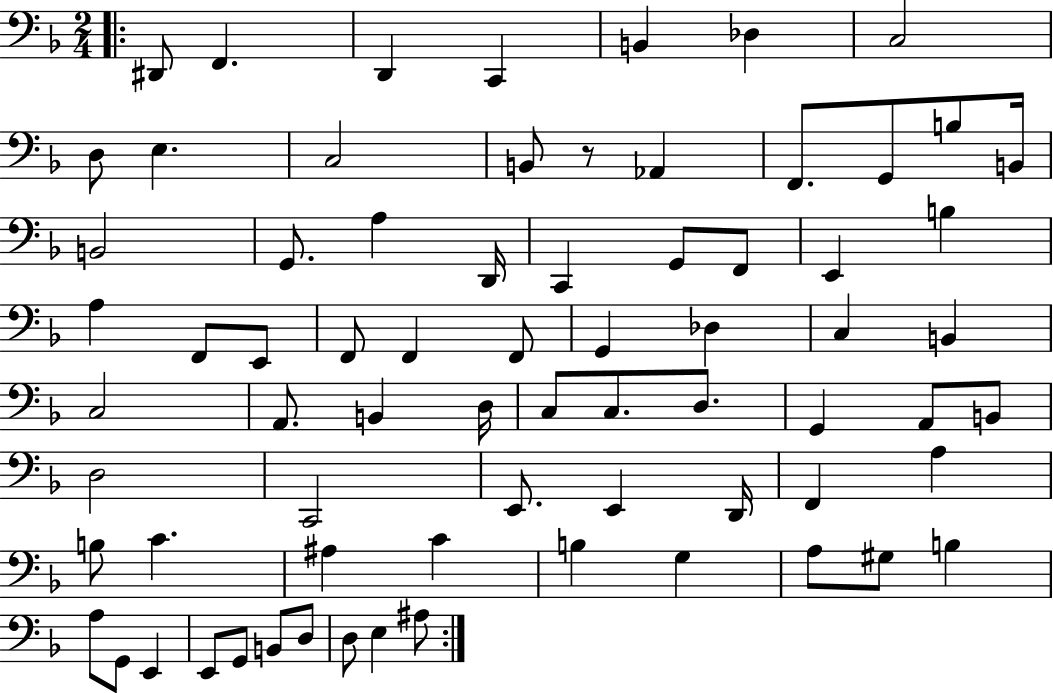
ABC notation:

X:1
T:
M:2/4
L:1/8
K:F clef=bass
|: ^D,, F,,3 | D,,2 C,,2 | =B,,2 _D,2 | C,4 |
D, E,3 | C,4 | =B,, z _A,,2 | F,,3/2 G,, =B, =B,,/2 |
=B,,4 | G,,3/2 A,2 D,,/2 | C,,2 G,, F,, | E,,2 =B,2 |
A,2 F,, E,, | F,, F,,2 F,, | G,,2 _D,2 | C,2 =B,,2 |
C,4 | A,,3/2 =B,,2 D,/2 | C, C,3/2 D,3/2 | G,,2 A,, =B,, |
D,4 | C,,4 | E,,3/2 E,,2 D,,/2 | F,,2 A,2 |
=B, C3 | ^A,2 C2 | =B,2 G,2 | A, ^G, =B,2 |
A, G,, E,,2 | E,, G,, =B,, D, | D, E,2 ^A, :|